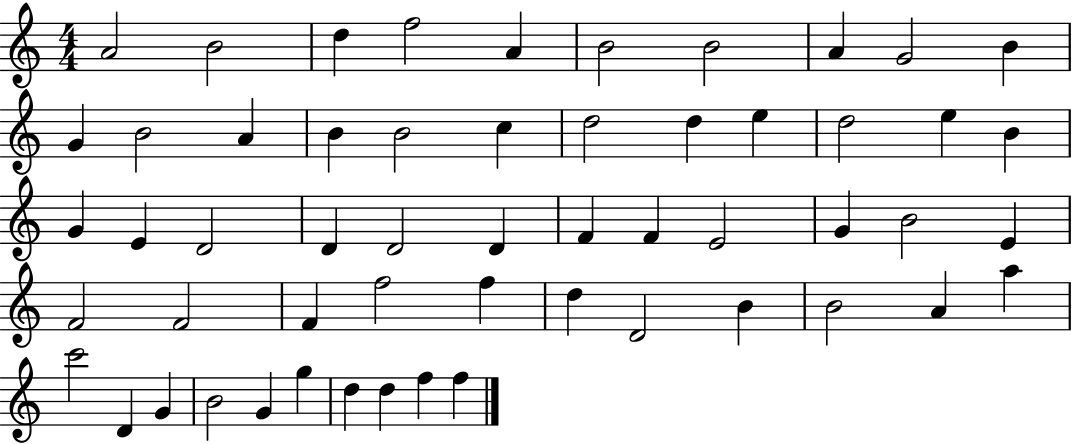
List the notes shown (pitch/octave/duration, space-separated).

A4/h B4/h D5/q F5/h A4/q B4/h B4/h A4/q G4/h B4/q G4/q B4/h A4/q B4/q B4/h C5/q D5/h D5/q E5/q D5/h E5/q B4/q G4/q E4/q D4/h D4/q D4/h D4/q F4/q F4/q E4/h G4/q B4/h E4/q F4/h F4/h F4/q F5/h F5/q D5/q D4/h B4/q B4/h A4/q A5/q C6/h D4/q G4/q B4/h G4/q G5/q D5/q D5/q F5/q F5/q